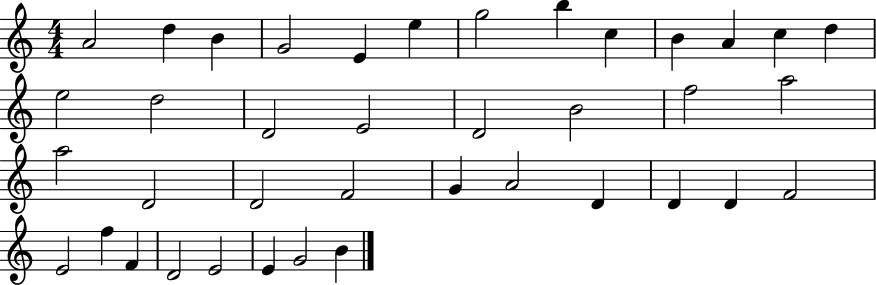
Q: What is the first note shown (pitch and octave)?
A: A4